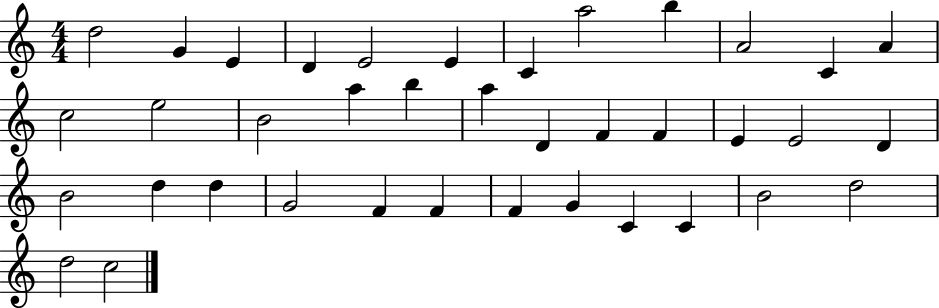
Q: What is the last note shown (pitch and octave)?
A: C5